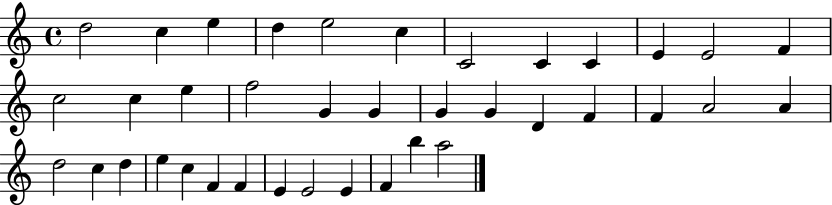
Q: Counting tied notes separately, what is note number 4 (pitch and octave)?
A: D5